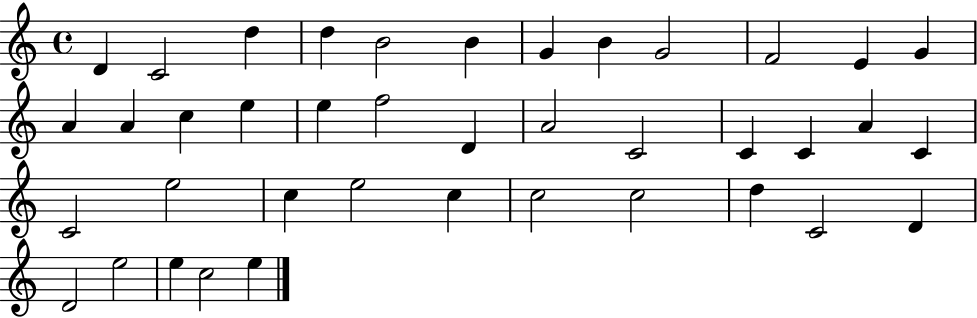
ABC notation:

X:1
T:
M:C
L:1/8
K:C
D2 C4 d2 | d2 B4 B2 | G2 B2 G4 | F4 E2 G2 |
A2 A2 c2 e2 | e2 f4 D2 | A4 C4 | C2 C2 A2 C2 |
C4 e4 | c2 e4 c2 | c4 c4 | d2 C4 D2 |
D4 e4 | e2 c4 e2 |]